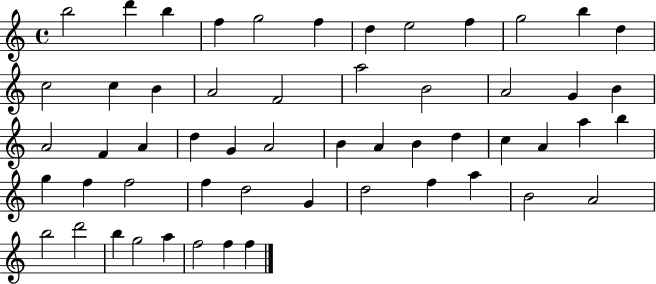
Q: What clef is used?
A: treble